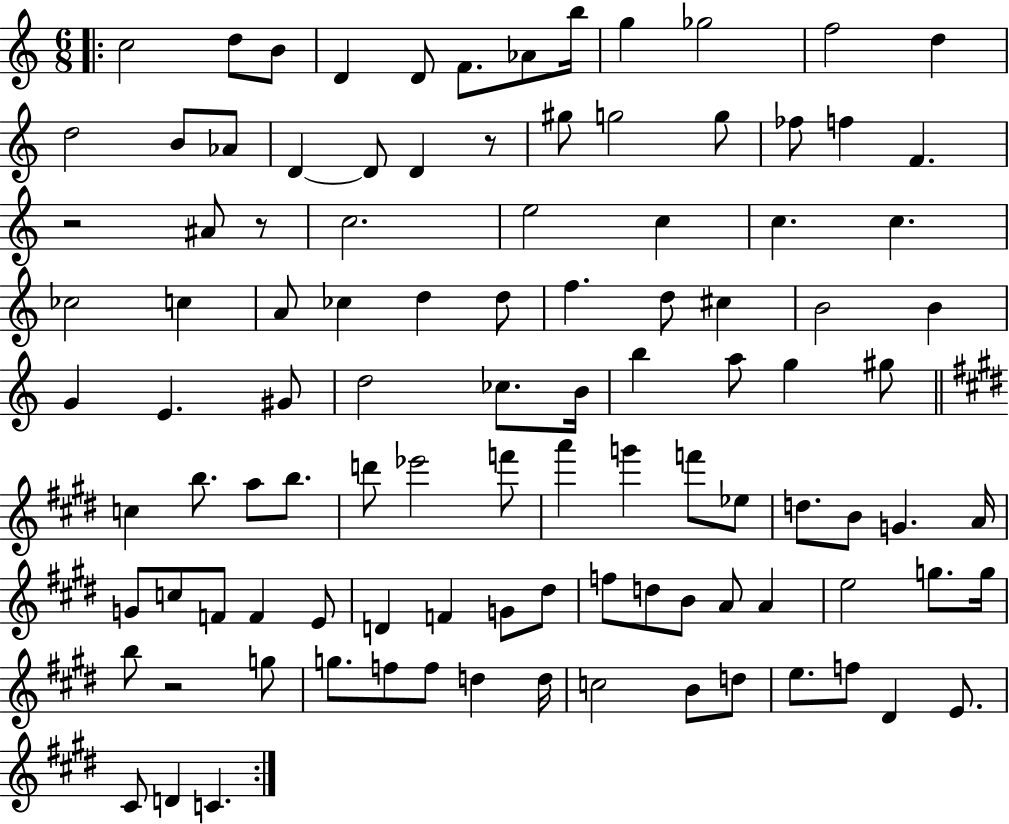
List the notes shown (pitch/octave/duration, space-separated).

C5/h D5/e B4/e D4/q D4/e F4/e. Ab4/e B5/s G5/q Gb5/h F5/h D5/q D5/h B4/e Ab4/e D4/q D4/e D4/q R/e G#5/e G5/h G5/e Fb5/e F5/q F4/q. R/h A#4/e R/e C5/h. E5/h C5/q C5/q. C5/q. Cb5/h C5/q A4/e Cb5/q D5/q D5/e F5/q. D5/e C#5/q B4/h B4/q G4/q E4/q. G#4/e D5/h Cb5/e. B4/s B5/q A5/e G5/q G#5/e C5/q B5/e. A5/e B5/e. D6/e Eb6/h F6/e A6/q G6/q F6/e Eb5/e D5/e. B4/e G4/q. A4/s G4/e C5/e F4/e F4/q E4/e D4/q F4/q G4/e D#5/e F5/e D5/e B4/e A4/e A4/q E5/h G5/e. G5/s B5/e R/h G5/e G5/e. F5/e F5/e D5/q D5/s C5/h B4/e D5/e E5/e. F5/e D#4/q E4/e. C#4/e D4/q C4/q.